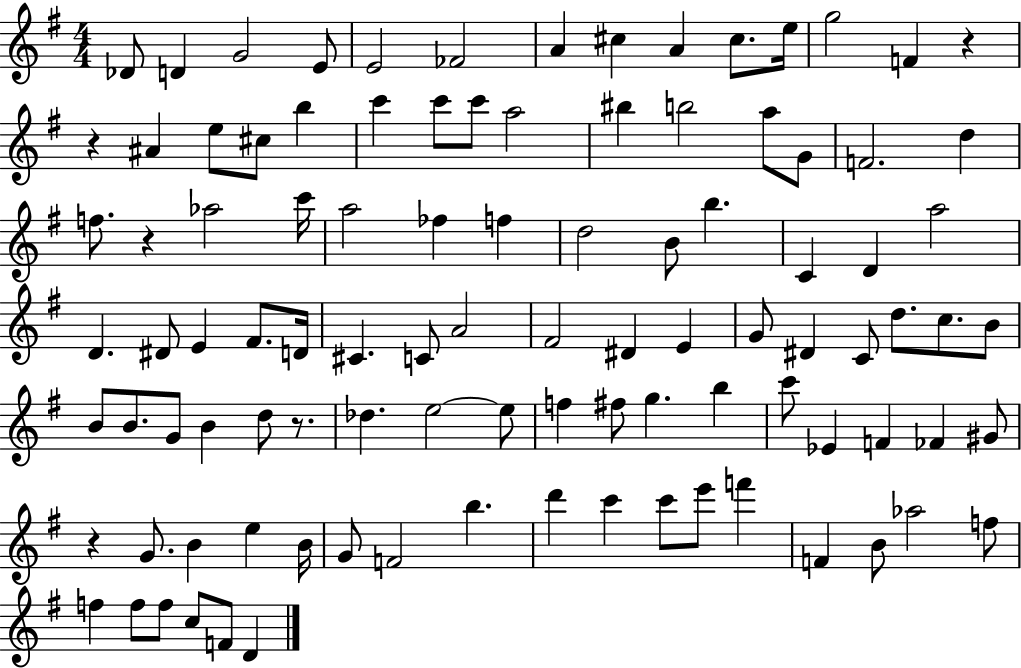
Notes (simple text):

Db4/e D4/q G4/h E4/e E4/h Fb4/h A4/q C#5/q A4/q C#5/e. E5/s G5/h F4/q R/q R/q A#4/q E5/e C#5/e B5/q C6/q C6/e C6/e A5/h B#5/q B5/h A5/e G4/e F4/h. D5/q F5/e. R/q Ab5/h C6/s A5/h Fb5/q F5/q D5/h B4/e B5/q. C4/q D4/q A5/h D4/q. D#4/e E4/q F#4/e. D4/s C#4/q. C4/e A4/h F#4/h D#4/q E4/q G4/e D#4/q C4/e D5/e. C5/e. B4/e B4/e B4/e. G4/e B4/q D5/e R/e. Db5/q. E5/h E5/e F5/q F#5/e G5/q. B5/q C6/e Eb4/q F4/q Fb4/q G#4/e R/q G4/e. B4/q E5/q B4/s G4/e F4/h B5/q. D6/q C6/q C6/e E6/e F6/q F4/q B4/e Ab5/h F5/e F5/q F5/e F5/e C5/e F4/e D4/q